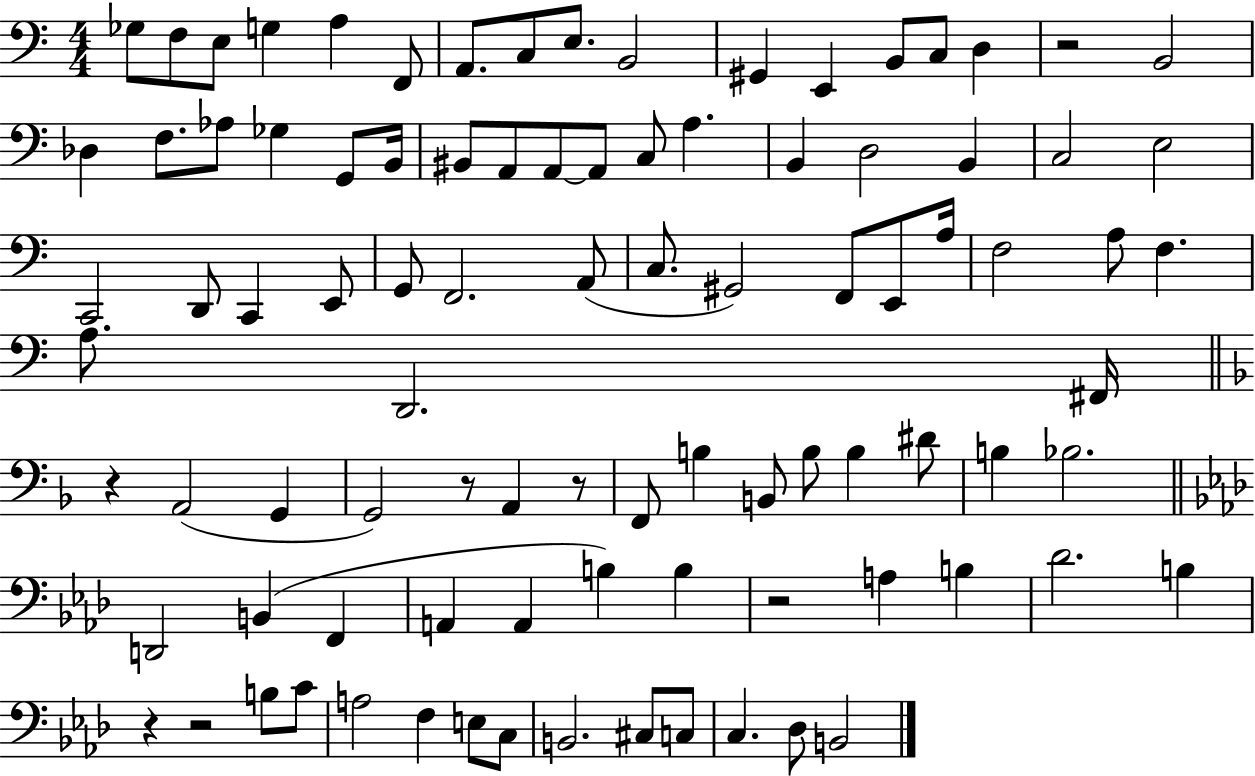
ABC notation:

X:1
T:
M:4/4
L:1/8
K:C clef=bass
_G, F, E, =G,2 A,2 F,, | A,,3/2 C, E,3/2 B,,4 | ^G,,2 E,,2 B,, C, D,2 | z4 B,,4 |
_D,2 F,3/2 _A, _G,2 =G,, B,,/2 | ^B,, A,, A,,- A,, C, A,3 | B,,2 D,4 B,,2 | C,4 E,4 |
C,,4 D,, C,,2 E,, | G,, F,,6 (A,, | C,3/2 ^G,,4) F,, E,, A,/2 | F,4 A, F,3 |
A,3/2 D,,6 ^F,,/2 ||
K:F clef=bass
z2 (A,,4 G,,2 | G,,4) z A,,2 z | F,, =B,2 =B,, =B, =B,2 ^D | =B,2 _B,6 ||
K:Fm clef=bass
=D,,4 (=B,,2 F,,2 | =A,,2 =A,,2 =B,2) =B,2 | z4 =A,2 =B,2 | D6 =B,2 |
z2 z4 =B, C | =A,4 F,2 =E, C, | =B,,6 ^C, =C, | C,3 D, =B,,4 |]